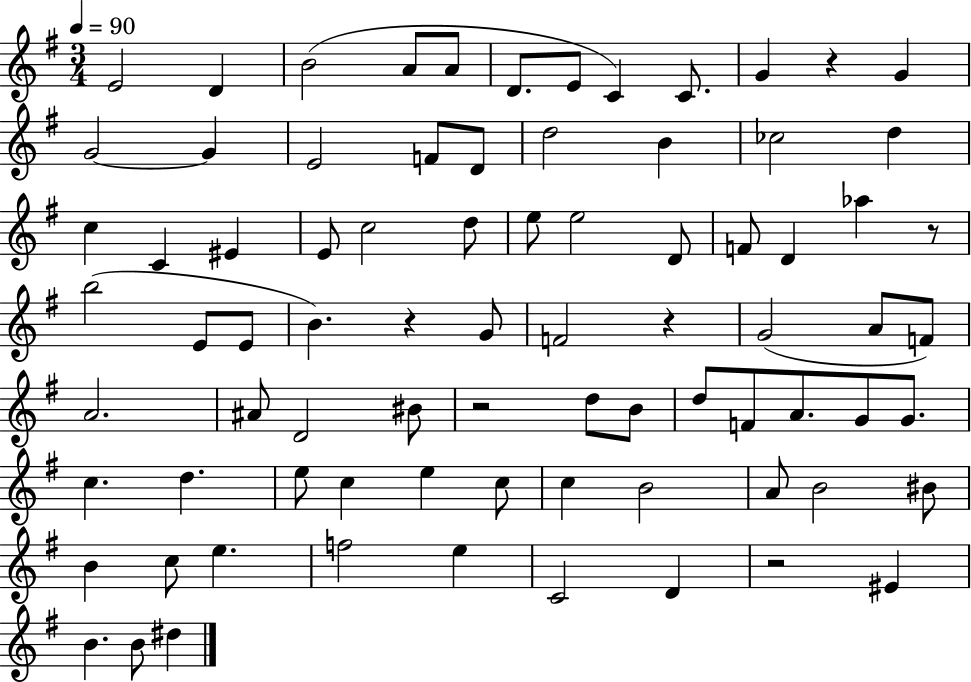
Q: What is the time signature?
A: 3/4